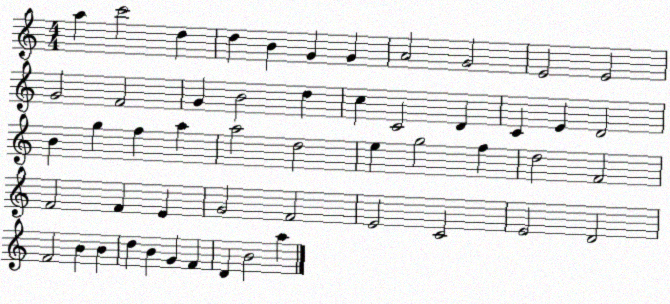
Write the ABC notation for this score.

X:1
T:
M:4/4
L:1/8
K:C
a2 c'4 d2 | d2 B2 G2 G2 | A4 G4 | E4 E4 |
G4 F4 | G2 B4 d2 | c2 C4 D2 | C2 E2 D4 |
B2 g2 f2 a2 | a4 d4 | e2 g4 f2 | d4 F4 |
F4 F2 E2 | G4 F4 | E4 C4 | E4 D4 |
F4 B2 B2 | d2 B2 G2 F2 | D2 B4 a2 |]